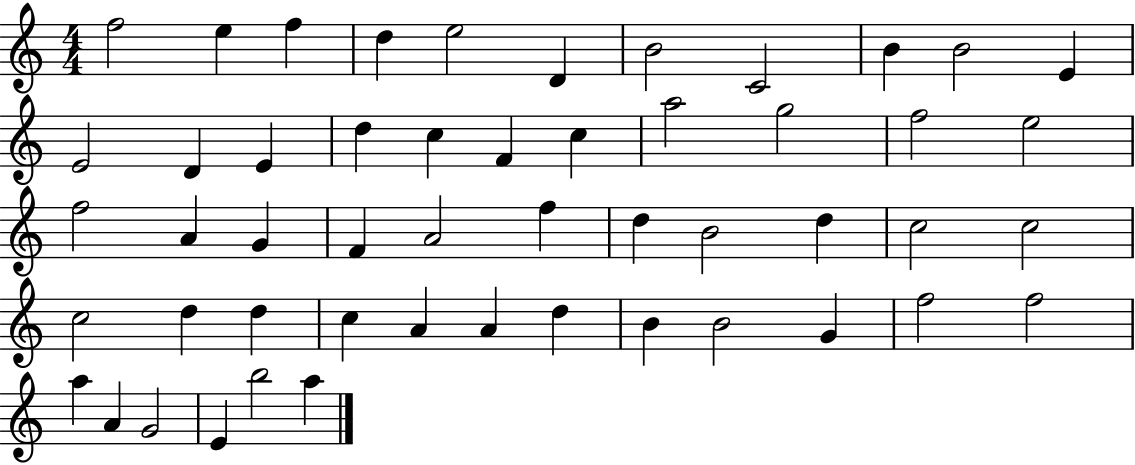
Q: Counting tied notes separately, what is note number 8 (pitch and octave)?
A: C4